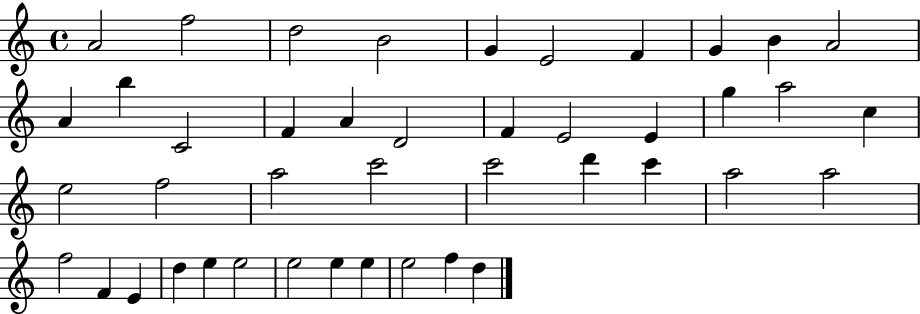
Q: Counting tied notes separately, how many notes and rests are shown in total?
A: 43